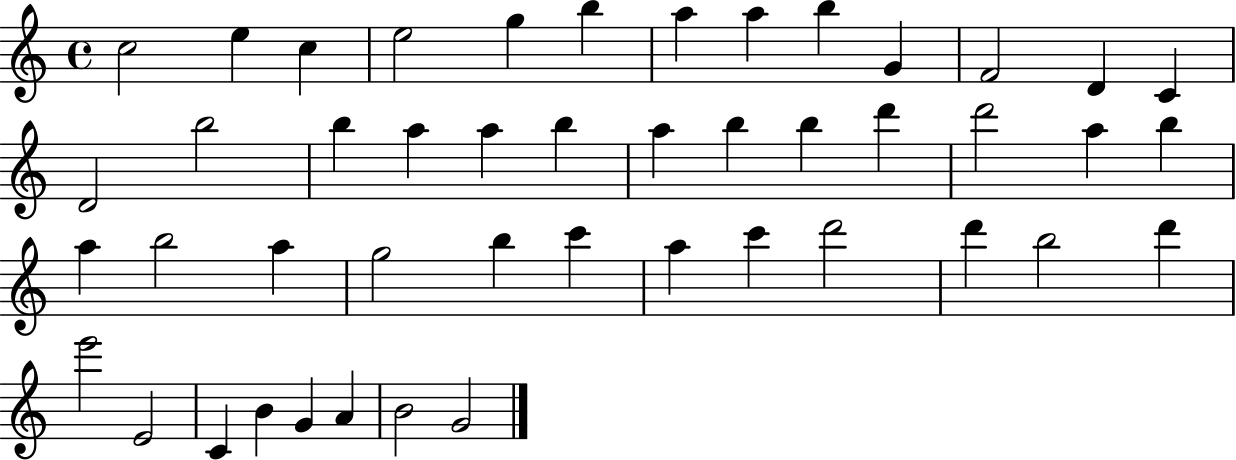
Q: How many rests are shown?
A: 0